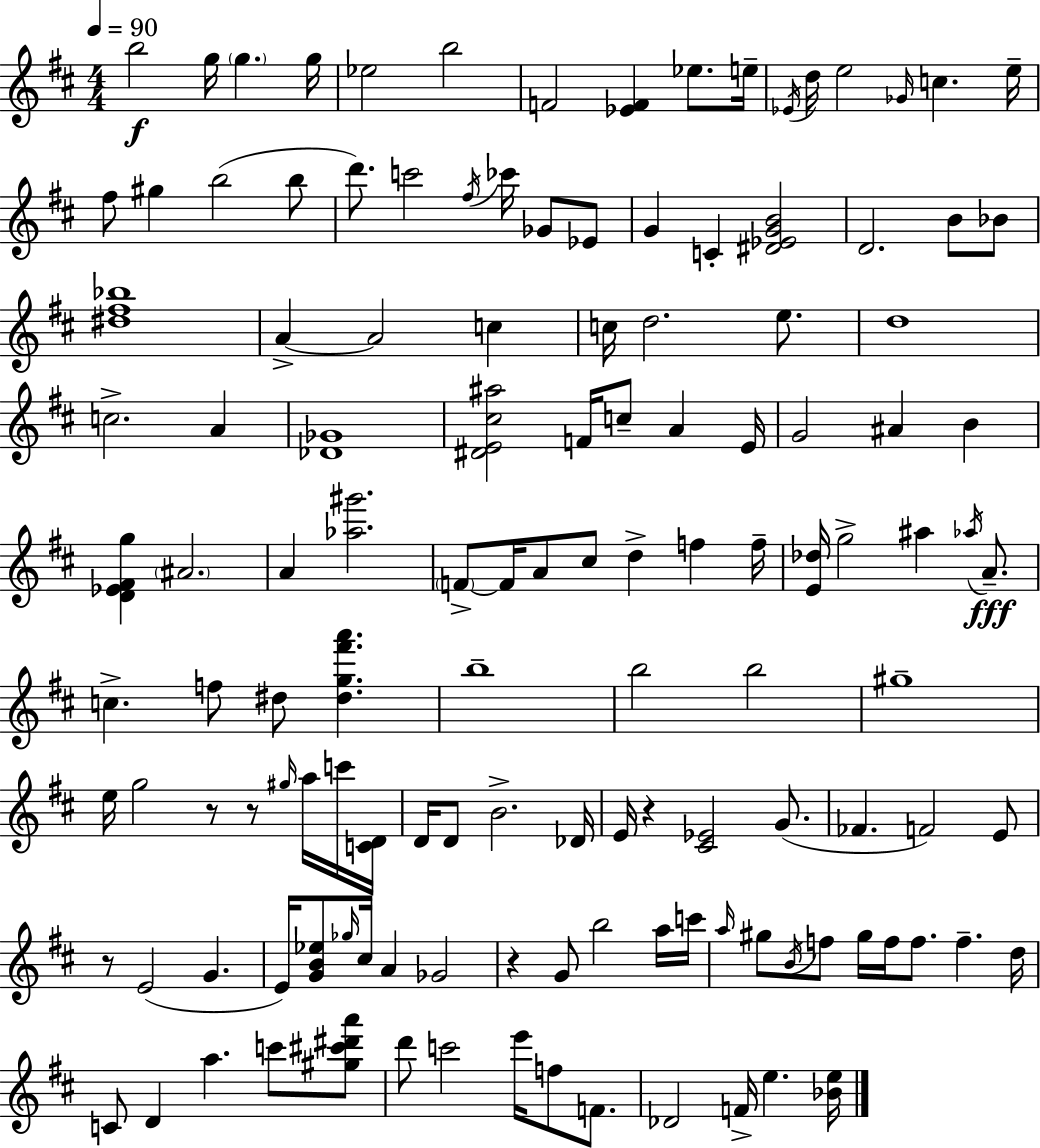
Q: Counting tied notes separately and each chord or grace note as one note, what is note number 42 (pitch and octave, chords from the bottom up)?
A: A4